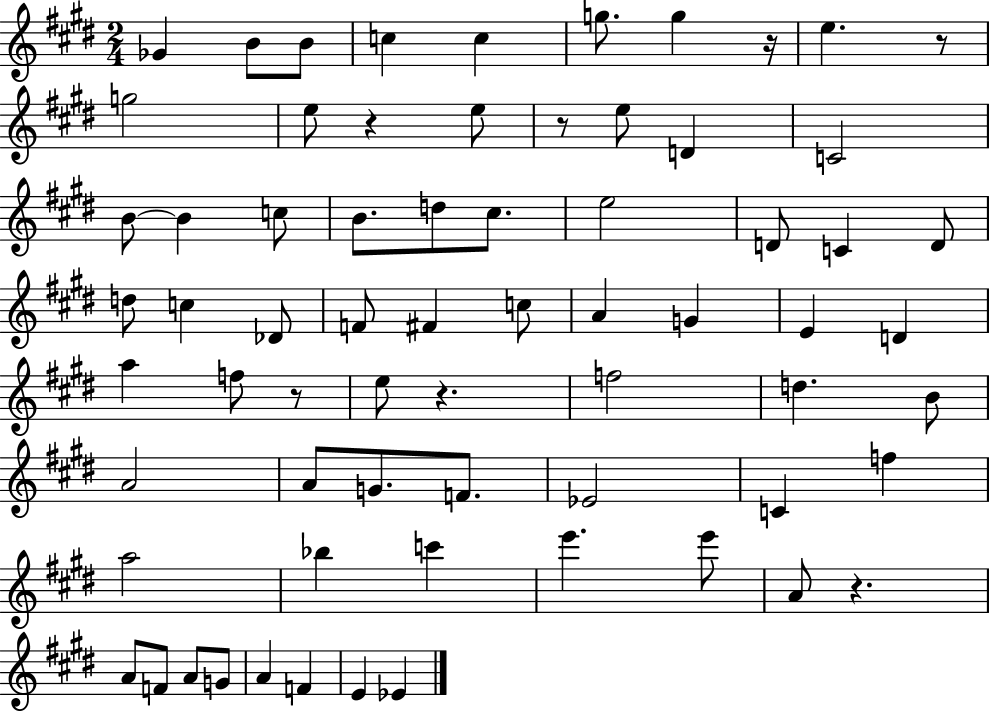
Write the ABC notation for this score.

X:1
T:
M:2/4
L:1/8
K:E
_G2 B B | =c2 =c2 | =g3/2 =g2 z/2 | e3 z |
=g4 | e z2 e | z e =D2 | =C4 |
B- B2 =c | B3/2 =d c3/2 | e4 | =D =C2 =D |
=d =c2 _D | =F ^F2 =c | A2 =G2 | E2 =D2 |
a2 =f z | e z3 | =f4 | =d3 B |
A4 | A =G3/2 =F3/2 | _E4 | =C2 =f2 |
a4 | _b2 =c'2 | e'3 e' | A z3 |
A =F A =G | A2 =F2 | E2 _E2 |]